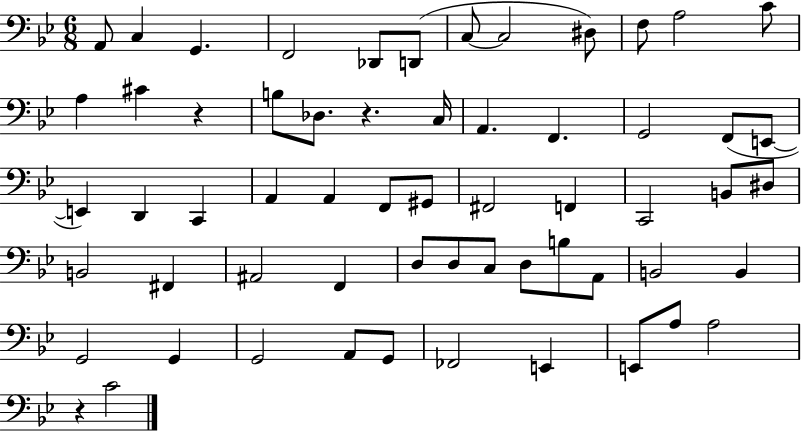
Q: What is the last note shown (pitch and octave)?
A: C4